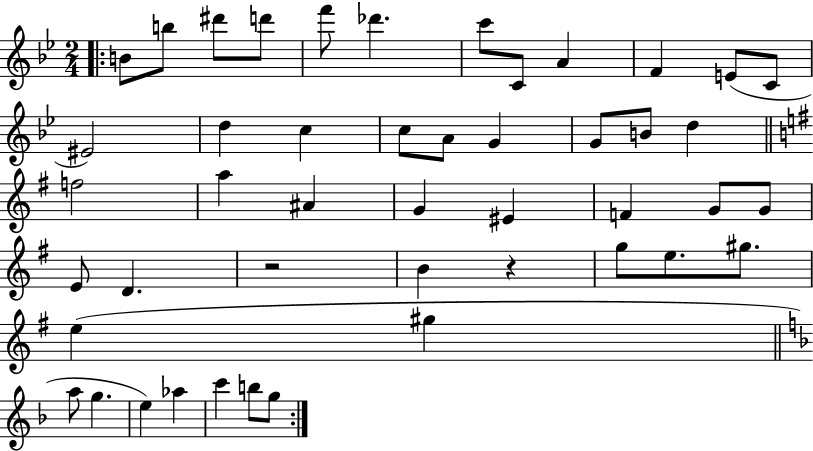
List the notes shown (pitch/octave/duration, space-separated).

B4/e B5/e D#6/e D6/e F6/e Db6/q. C6/e C4/e A4/q F4/q E4/e C4/e E#4/h D5/q C5/q C5/e A4/e G4/q G4/e B4/e D5/q F5/h A5/q A#4/q G4/q E#4/q F4/q G4/e G4/e E4/e D4/q. R/h B4/q R/q G5/e E5/e. G#5/e. E5/q G#5/q A5/e G5/q. E5/q Ab5/q C6/q B5/e G5/e